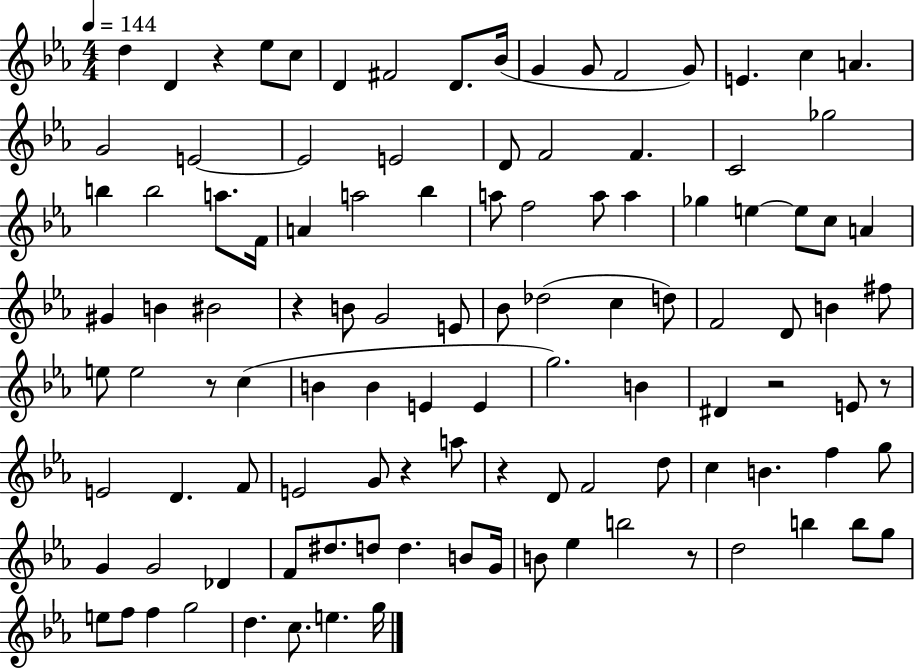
X:1
T:
M:4/4
L:1/8
Q:1/4=144
K:Eb
d2 D2 z2 e c | D2 ^F4 D3/2 (B/2 | G2 G F4 G) | =E3 c2 =A3 |
G4 =E4- | =E4 =E4 | D F4 F3 | C4 _g4 |
=b2 =b4 =a3/2 F/2 | =A2 =a4 b2 | =a f4 =a =a2 | _g2 =e2- =e c =A2 |
^G2 =B2 ^B4 | z2 =B G4 =E | B (_d4 c2 =d) | F4 D =B2 ^f |
=e =e4 z (c2 | =B2 =B2 =E2 =E2 | g6) =B2 | ^D2 z4 =E z |
=E4 D3 F | =E4 G z2 =a | z2 D F4 d | c2 =B3 f2 g |
G2 G4 _D2 | F ^d3/2 =d =d3 =B G/2 | =B e2 =b4 z | d4 =b2 =b g |
=e f f2 g4 | d3 c3/2 =e3 g/2 |]